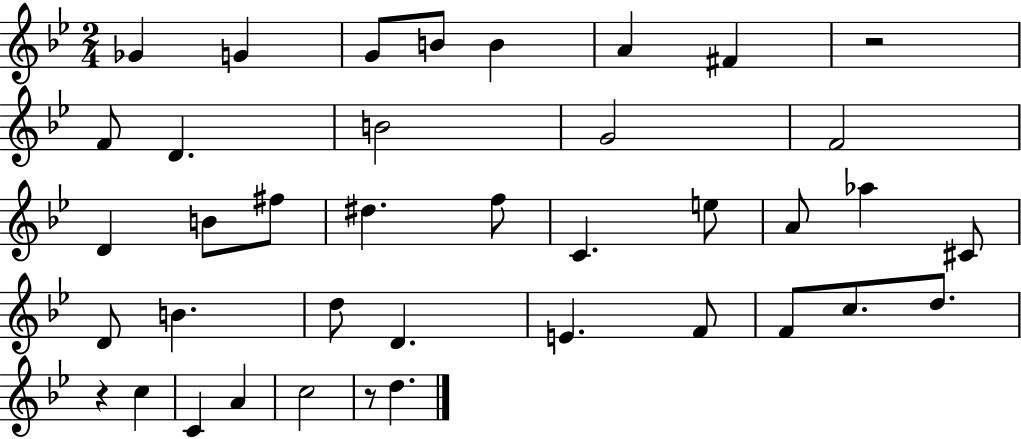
Gb4/q G4/q G4/e B4/e B4/q A4/q F#4/q R/h F4/e D4/q. B4/h G4/h F4/h D4/q B4/e F#5/e D#5/q. F5/e C4/q. E5/e A4/e Ab5/q C#4/e D4/e B4/q. D5/e D4/q. E4/q. F4/e F4/e C5/e. D5/e. R/q C5/q C4/q A4/q C5/h R/e D5/q.